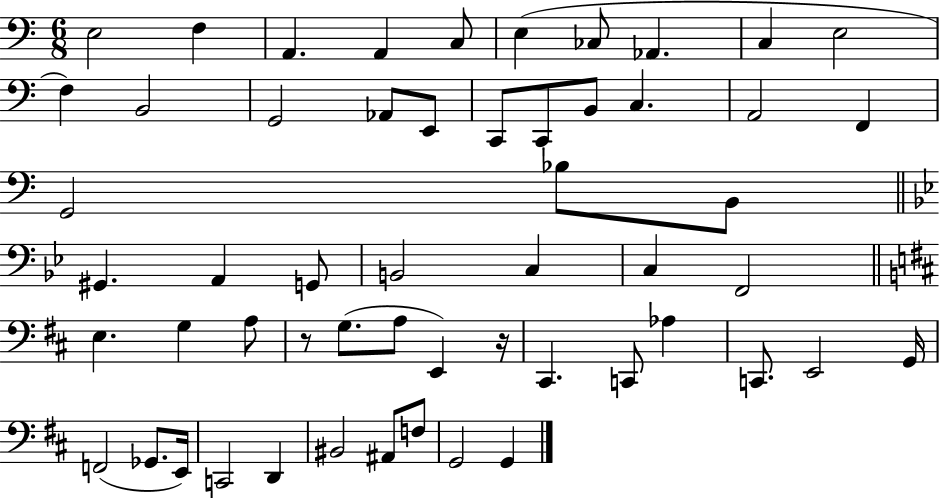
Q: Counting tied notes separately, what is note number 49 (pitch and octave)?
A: B#2